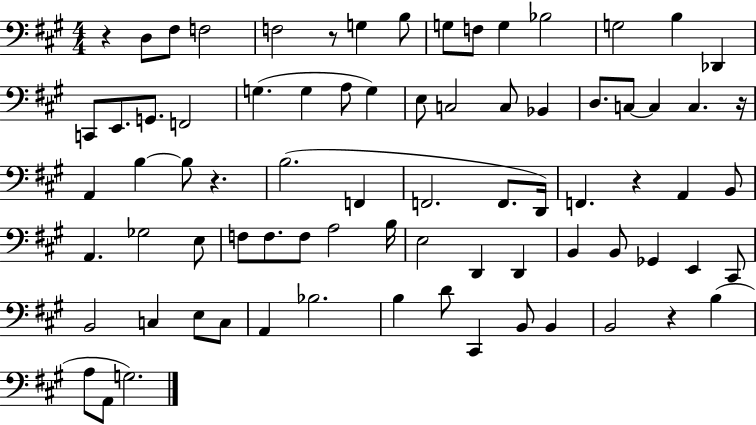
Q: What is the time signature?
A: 4/4